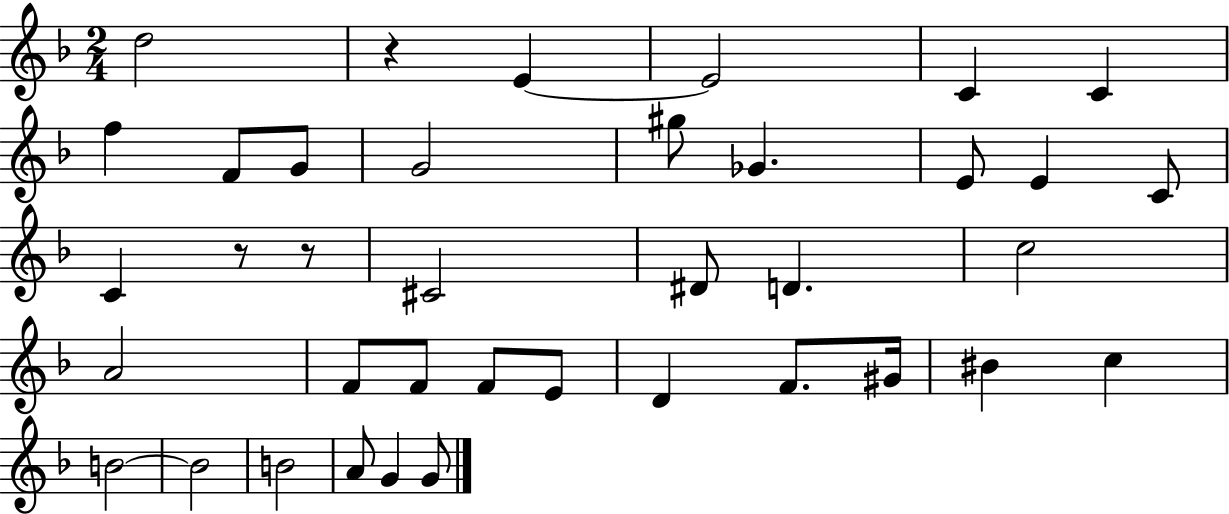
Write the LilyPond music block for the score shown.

{
  \clef treble
  \numericTimeSignature
  \time 2/4
  \key f \major
  d''2 | r4 e'4~ | e'2 | c'4 c'4 | \break f''4 f'8 g'8 | g'2 | gis''8 ges'4. | e'8 e'4 c'8 | \break c'4 r8 r8 | cis'2 | dis'8 d'4. | c''2 | \break a'2 | f'8 f'8 f'8 e'8 | d'4 f'8. gis'16 | bis'4 c''4 | \break b'2~ | b'2 | b'2 | a'8 g'4 g'8 | \break \bar "|."
}